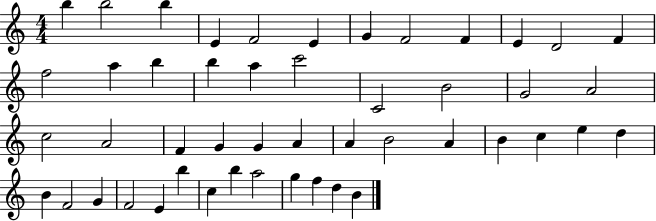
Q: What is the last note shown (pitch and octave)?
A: B4